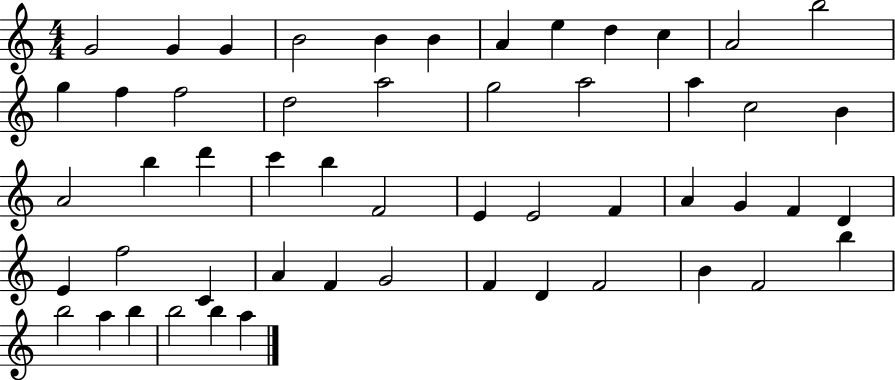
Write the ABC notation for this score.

X:1
T:
M:4/4
L:1/8
K:C
G4 G2 G2 | B4 B2 B2 | A2 e2 d2 c2 | A4 b4 |
g2 f2 f4 | d4 a4 | g4 a4 | a2 c4 B2 |
A4 b2 d'2 | c'2 b2 F4 | E2 E4 F2 | A2 G2 F2 D2 |
E2 f4 C2 | A2 F2 G4 | F2 D2 F4 | B2 F4 b2 |
b4 a2 b2 | b4 b2 a2 |]